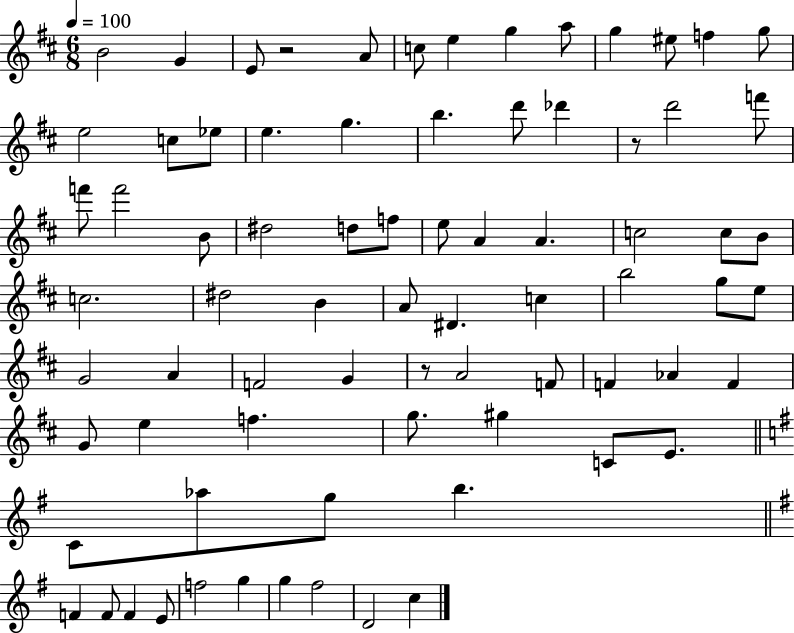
{
  \clef treble
  \numericTimeSignature
  \time 6/8
  \key d \major
  \tempo 4 = 100
  b'2 g'4 | e'8 r2 a'8 | c''8 e''4 g''4 a''8 | g''4 eis''8 f''4 g''8 | \break e''2 c''8 ees''8 | e''4. g''4. | b''4. d'''8 des'''4 | r8 d'''2 f'''8 | \break f'''8 f'''2 b'8 | dis''2 d''8 f''8 | e''8 a'4 a'4. | c''2 c''8 b'8 | \break c''2. | dis''2 b'4 | a'8 dis'4. c''4 | b''2 g''8 e''8 | \break g'2 a'4 | f'2 g'4 | r8 a'2 f'8 | f'4 aes'4 f'4 | \break g'8 e''4 f''4. | g''8. gis''4 c'8 e'8. | \bar "||" \break \key g \major c'8 aes''8 g''8 b''4. | \bar "||" \break \key e \minor f'4 f'8 f'4 e'8 | f''2 g''4 | g''4 fis''2 | d'2 c''4 | \break \bar "|."
}